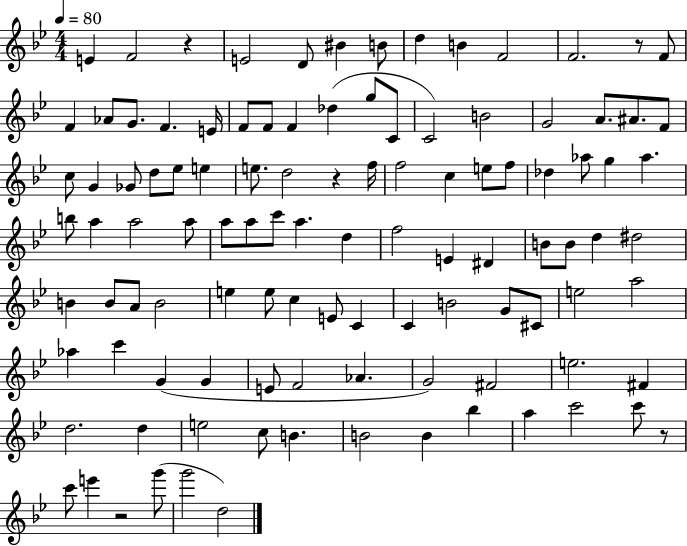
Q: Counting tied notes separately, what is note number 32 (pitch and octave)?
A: D5